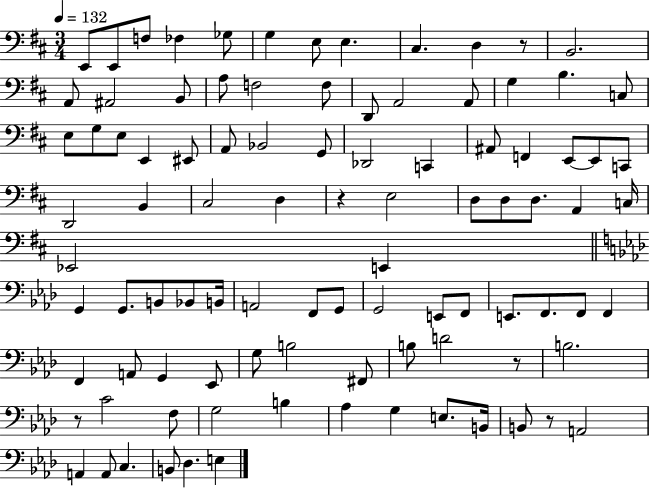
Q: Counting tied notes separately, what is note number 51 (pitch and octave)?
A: G2